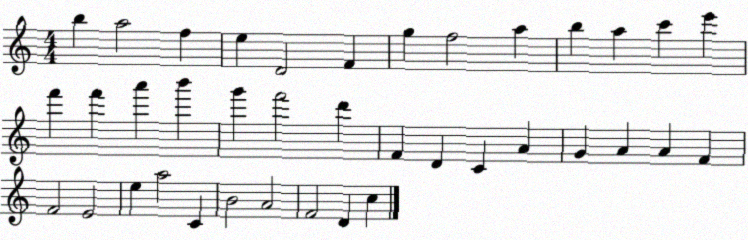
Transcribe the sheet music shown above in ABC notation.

X:1
T:
M:4/4
L:1/8
K:C
b2 a4 f2 | e2 D4 F2 | g2 f4 a2 | b2 a2 c'2 e'2 |
f'2 f'2 a'2 b'2 | g'2 f'4 d'2 | F2 D2 C2 A2 | G2 A2 A2 F2 |
F4 E4 | e2 a4 C2 | B4 A4 | F4 D2 c2 |]